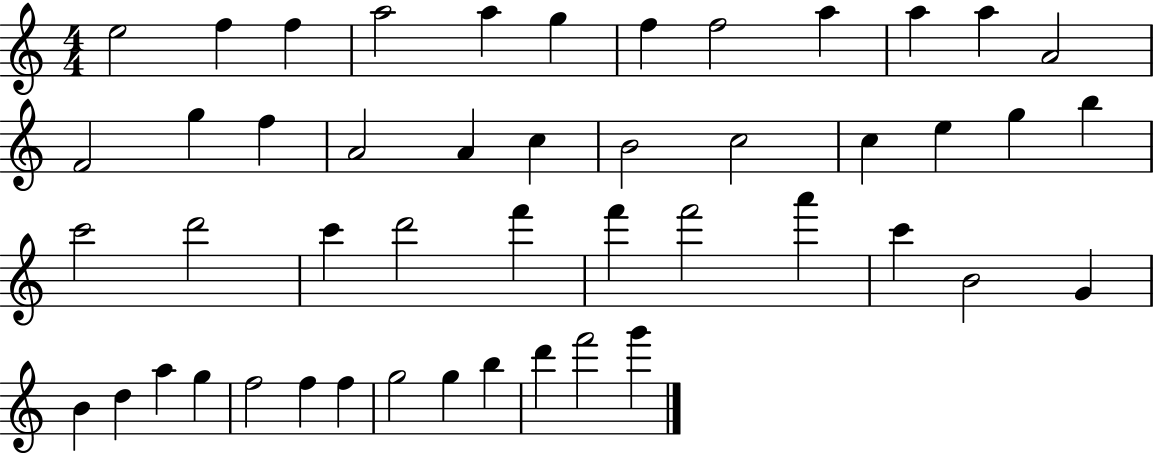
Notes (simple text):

E5/h F5/q F5/q A5/h A5/q G5/q F5/q F5/h A5/q A5/q A5/q A4/h F4/h G5/q F5/q A4/h A4/q C5/q B4/h C5/h C5/q E5/q G5/q B5/q C6/h D6/h C6/q D6/h F6/q F6/q F6/h A6/q C6/q B4/h G4/q B4/q D5/q A5/q G5/q F5/h F5/q F5/q G5/h G5/q B5/q D6/q F6/h G6/q